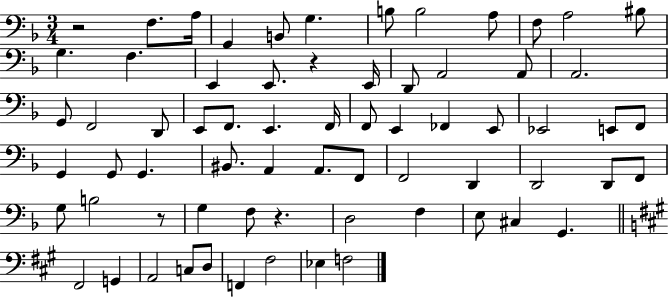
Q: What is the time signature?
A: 3/4